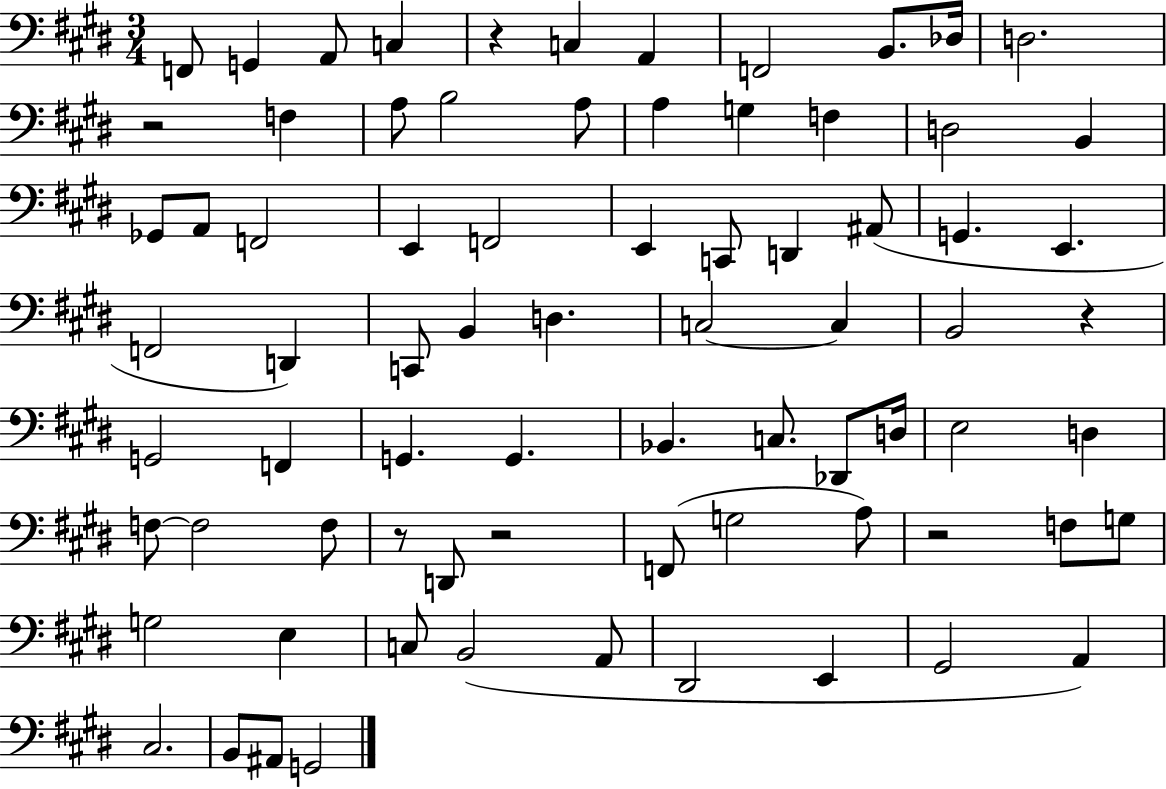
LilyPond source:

{
  \clef bass
  \numericTimeSignature
  \time 3/4
  \key e \major
  f,8 g,4 a,8 c4 | r4 c4 a,4 | f,2 b,8. des16 | d2. | \break r2 f4 | a8 b2 a8 | a4 g4 f4 | d2 b,4 | \break ges,8 a,8 f,2 | e,4 f,2 | e,4 c,8 d,4 ais,8( | g,4. e,4. | \break f,2 d,4) | c,8 b,4 d4. | c2~ c4 | b,2 r4 | \break g,2 f,4 | g,4. g,4. | bes,4. c8. des,8 d16 | e2 d4 | \break f8~ f2 f8 | r8 d,8 r2 | f,8( g2 a8) | r2 f8 g8 | \break g2 e4 | c8 b,2( a,8 | dis,2 e,4 | gis,2 a,4) | \break cis2. | b,8 ais,8 g,2 | \bar "|."
}